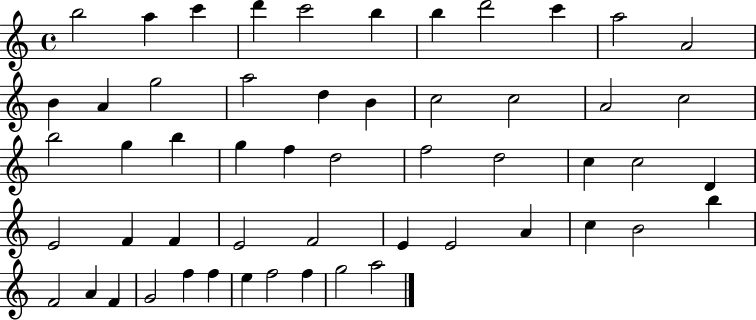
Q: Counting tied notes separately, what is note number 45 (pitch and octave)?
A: A4